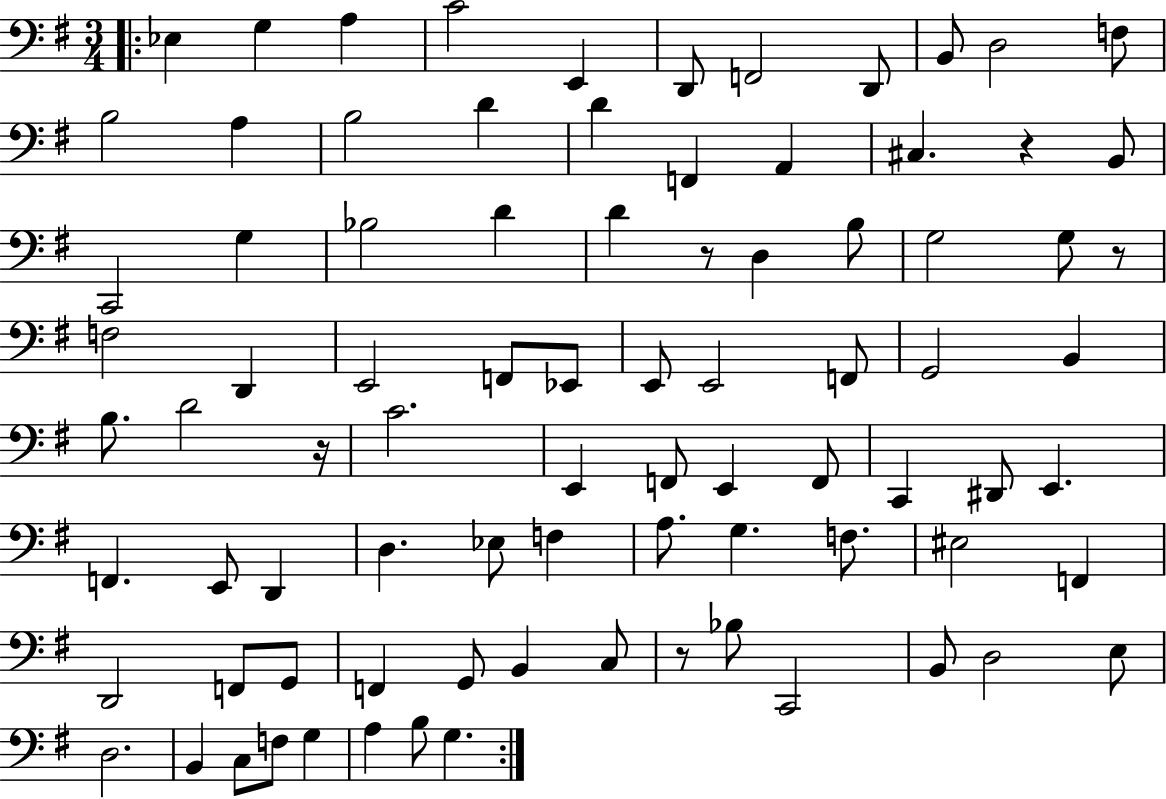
{
  \clef bass
  \numericTimeSignature
  \time 3/4
  \key g \major
  \repeat volta 2 { \bar ".|:" ees4 g4 a4 | c'2 e,4 | d,8 f,2 d,8 | b,8 d2 f8 | \break b2 a4 | b2 d'4 | d'4 f,4 a,4 | cis4. r4 b,8 | \break c,2 g4 | bes2 d'4 | d'4 r8 d4 b8 | g2 g8 r8 | \break f2 d,4 | e,2 f,8 ees,8 | e,8 e,2 f,8 | g,2 b,4 | \break b8. d'2 r16 | c'2. | e,4 f,8 e,4 f,8 | c,4 dis,8 e,4. | \break f,4. e,8 d,4 | d4. ees8 f4 | a8. g4. f8. | eis2 f,4 | \break d,2 f,8 g,8 | f,4 g,8 b,4 c8 | r8 bes8 c,2 | b,8 d2 e8 | \break d2. | b,4 c8 f8 g4 | a4 b8 g4. | }
}